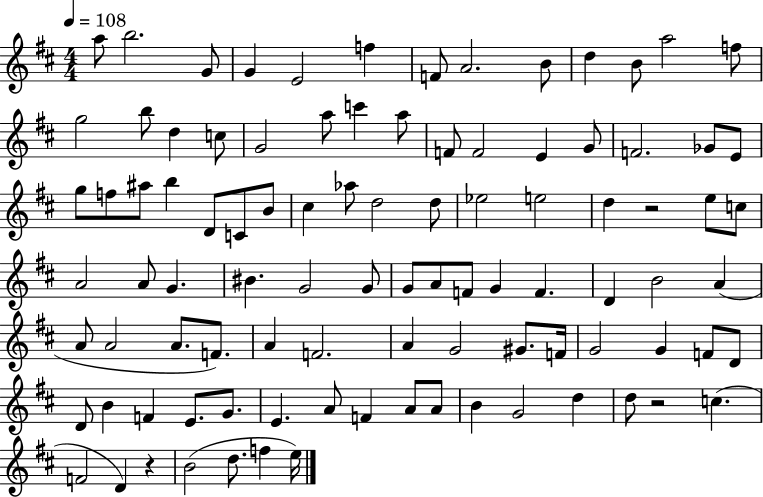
A5/e B5/h. G4/e G4/q E4/h F5/q F4/e A4/h. B4/e D5/q B4/e A5/h F5/e G5/h B5/e D5/q C5/e G4/h A5/e C6/q A5/e F4/e F4/h E4/q G4/e F4/h. Gb4/e E4/e G5/e F5/e A#5/e B5/q D4/e C4/e B4/e C#5/q Ab5/e D5/h D5/e Eb5/h E5/h D5/q R/h E5/e C5/e A4/h A4/e G4/q. B#4/q. G4/h G4/e G4/e A4/e F4/e G4/q F4/q. D4/q B4/h A4/q A4/e A4/h A4/e. F4/e. A4/q F4/h. A4/q G4/h G#4/e. F4/s G4/h G4/q F4/e D4/e D4/e B4/q F4/q E4/e. G4/e. E4/q. A4/e F4/q A4/e A4/e B4/q G4/h D5/q D5/e R/h C5/q. F4/h D4/q R/q B4/h D5/e. F5/q E5/s